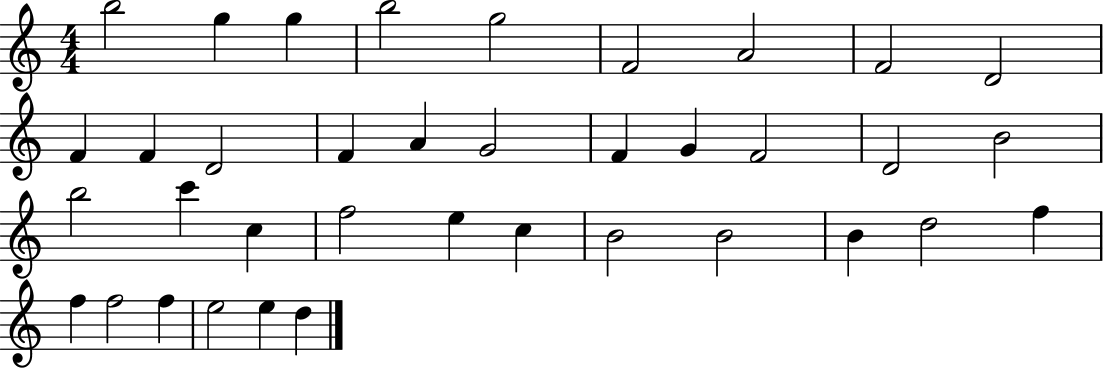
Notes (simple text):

B5/h G5/q G5/q B5/h G5/h F4/h A4/h F4/h D4/h F4/q F4/q D4/h F4/q A4/q G4/h F4/q G4/q F4/h D4/h B4/h B5/h C6/q C5/q F5/h E5/q C5/q B4/h B4/h B4/q D5/h F5/q F5/q F5/h F5/q E5/h E5/q D5/q